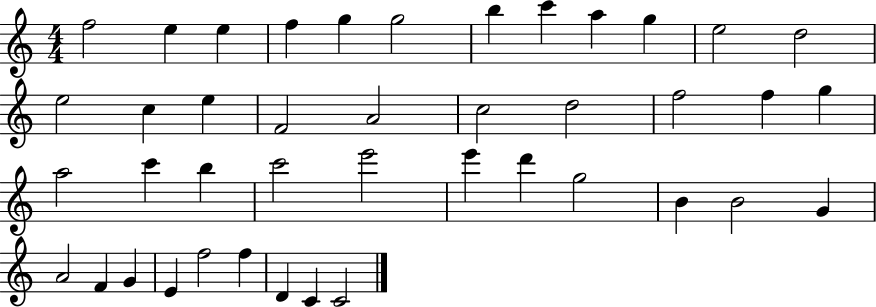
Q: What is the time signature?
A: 4/4